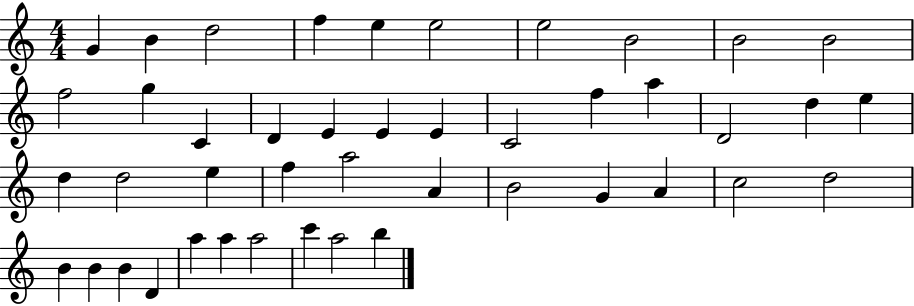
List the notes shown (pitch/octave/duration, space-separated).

G4/q B4/q D5/h F5/q E5/q E5/h E5/h B4/h B4/h B4/h F5/h G5/q C4/q D4/q E4/q E4/q E4/q C4/h F5/q A5/q D4/h D5/q E5/q D5/q D5/h E5/q F5/q A5/h A4/q B4/h G4/q A4/q C5/h D5/h B4/q B4/q B4/q D4/q A5/q A5/q A5/h C6/q A5/h B5/q